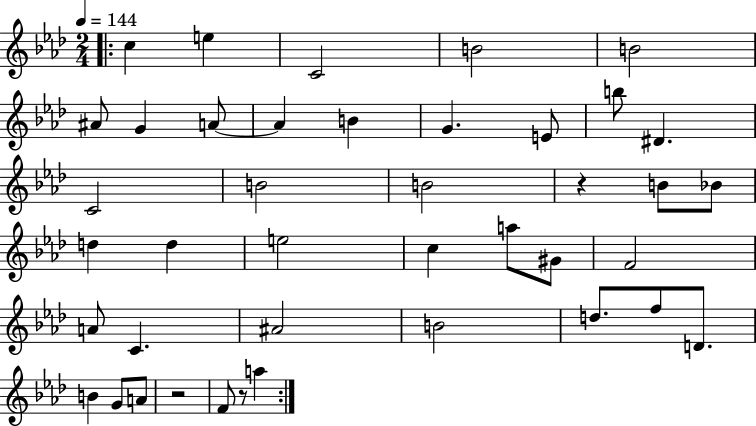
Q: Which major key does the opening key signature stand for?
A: Ab major